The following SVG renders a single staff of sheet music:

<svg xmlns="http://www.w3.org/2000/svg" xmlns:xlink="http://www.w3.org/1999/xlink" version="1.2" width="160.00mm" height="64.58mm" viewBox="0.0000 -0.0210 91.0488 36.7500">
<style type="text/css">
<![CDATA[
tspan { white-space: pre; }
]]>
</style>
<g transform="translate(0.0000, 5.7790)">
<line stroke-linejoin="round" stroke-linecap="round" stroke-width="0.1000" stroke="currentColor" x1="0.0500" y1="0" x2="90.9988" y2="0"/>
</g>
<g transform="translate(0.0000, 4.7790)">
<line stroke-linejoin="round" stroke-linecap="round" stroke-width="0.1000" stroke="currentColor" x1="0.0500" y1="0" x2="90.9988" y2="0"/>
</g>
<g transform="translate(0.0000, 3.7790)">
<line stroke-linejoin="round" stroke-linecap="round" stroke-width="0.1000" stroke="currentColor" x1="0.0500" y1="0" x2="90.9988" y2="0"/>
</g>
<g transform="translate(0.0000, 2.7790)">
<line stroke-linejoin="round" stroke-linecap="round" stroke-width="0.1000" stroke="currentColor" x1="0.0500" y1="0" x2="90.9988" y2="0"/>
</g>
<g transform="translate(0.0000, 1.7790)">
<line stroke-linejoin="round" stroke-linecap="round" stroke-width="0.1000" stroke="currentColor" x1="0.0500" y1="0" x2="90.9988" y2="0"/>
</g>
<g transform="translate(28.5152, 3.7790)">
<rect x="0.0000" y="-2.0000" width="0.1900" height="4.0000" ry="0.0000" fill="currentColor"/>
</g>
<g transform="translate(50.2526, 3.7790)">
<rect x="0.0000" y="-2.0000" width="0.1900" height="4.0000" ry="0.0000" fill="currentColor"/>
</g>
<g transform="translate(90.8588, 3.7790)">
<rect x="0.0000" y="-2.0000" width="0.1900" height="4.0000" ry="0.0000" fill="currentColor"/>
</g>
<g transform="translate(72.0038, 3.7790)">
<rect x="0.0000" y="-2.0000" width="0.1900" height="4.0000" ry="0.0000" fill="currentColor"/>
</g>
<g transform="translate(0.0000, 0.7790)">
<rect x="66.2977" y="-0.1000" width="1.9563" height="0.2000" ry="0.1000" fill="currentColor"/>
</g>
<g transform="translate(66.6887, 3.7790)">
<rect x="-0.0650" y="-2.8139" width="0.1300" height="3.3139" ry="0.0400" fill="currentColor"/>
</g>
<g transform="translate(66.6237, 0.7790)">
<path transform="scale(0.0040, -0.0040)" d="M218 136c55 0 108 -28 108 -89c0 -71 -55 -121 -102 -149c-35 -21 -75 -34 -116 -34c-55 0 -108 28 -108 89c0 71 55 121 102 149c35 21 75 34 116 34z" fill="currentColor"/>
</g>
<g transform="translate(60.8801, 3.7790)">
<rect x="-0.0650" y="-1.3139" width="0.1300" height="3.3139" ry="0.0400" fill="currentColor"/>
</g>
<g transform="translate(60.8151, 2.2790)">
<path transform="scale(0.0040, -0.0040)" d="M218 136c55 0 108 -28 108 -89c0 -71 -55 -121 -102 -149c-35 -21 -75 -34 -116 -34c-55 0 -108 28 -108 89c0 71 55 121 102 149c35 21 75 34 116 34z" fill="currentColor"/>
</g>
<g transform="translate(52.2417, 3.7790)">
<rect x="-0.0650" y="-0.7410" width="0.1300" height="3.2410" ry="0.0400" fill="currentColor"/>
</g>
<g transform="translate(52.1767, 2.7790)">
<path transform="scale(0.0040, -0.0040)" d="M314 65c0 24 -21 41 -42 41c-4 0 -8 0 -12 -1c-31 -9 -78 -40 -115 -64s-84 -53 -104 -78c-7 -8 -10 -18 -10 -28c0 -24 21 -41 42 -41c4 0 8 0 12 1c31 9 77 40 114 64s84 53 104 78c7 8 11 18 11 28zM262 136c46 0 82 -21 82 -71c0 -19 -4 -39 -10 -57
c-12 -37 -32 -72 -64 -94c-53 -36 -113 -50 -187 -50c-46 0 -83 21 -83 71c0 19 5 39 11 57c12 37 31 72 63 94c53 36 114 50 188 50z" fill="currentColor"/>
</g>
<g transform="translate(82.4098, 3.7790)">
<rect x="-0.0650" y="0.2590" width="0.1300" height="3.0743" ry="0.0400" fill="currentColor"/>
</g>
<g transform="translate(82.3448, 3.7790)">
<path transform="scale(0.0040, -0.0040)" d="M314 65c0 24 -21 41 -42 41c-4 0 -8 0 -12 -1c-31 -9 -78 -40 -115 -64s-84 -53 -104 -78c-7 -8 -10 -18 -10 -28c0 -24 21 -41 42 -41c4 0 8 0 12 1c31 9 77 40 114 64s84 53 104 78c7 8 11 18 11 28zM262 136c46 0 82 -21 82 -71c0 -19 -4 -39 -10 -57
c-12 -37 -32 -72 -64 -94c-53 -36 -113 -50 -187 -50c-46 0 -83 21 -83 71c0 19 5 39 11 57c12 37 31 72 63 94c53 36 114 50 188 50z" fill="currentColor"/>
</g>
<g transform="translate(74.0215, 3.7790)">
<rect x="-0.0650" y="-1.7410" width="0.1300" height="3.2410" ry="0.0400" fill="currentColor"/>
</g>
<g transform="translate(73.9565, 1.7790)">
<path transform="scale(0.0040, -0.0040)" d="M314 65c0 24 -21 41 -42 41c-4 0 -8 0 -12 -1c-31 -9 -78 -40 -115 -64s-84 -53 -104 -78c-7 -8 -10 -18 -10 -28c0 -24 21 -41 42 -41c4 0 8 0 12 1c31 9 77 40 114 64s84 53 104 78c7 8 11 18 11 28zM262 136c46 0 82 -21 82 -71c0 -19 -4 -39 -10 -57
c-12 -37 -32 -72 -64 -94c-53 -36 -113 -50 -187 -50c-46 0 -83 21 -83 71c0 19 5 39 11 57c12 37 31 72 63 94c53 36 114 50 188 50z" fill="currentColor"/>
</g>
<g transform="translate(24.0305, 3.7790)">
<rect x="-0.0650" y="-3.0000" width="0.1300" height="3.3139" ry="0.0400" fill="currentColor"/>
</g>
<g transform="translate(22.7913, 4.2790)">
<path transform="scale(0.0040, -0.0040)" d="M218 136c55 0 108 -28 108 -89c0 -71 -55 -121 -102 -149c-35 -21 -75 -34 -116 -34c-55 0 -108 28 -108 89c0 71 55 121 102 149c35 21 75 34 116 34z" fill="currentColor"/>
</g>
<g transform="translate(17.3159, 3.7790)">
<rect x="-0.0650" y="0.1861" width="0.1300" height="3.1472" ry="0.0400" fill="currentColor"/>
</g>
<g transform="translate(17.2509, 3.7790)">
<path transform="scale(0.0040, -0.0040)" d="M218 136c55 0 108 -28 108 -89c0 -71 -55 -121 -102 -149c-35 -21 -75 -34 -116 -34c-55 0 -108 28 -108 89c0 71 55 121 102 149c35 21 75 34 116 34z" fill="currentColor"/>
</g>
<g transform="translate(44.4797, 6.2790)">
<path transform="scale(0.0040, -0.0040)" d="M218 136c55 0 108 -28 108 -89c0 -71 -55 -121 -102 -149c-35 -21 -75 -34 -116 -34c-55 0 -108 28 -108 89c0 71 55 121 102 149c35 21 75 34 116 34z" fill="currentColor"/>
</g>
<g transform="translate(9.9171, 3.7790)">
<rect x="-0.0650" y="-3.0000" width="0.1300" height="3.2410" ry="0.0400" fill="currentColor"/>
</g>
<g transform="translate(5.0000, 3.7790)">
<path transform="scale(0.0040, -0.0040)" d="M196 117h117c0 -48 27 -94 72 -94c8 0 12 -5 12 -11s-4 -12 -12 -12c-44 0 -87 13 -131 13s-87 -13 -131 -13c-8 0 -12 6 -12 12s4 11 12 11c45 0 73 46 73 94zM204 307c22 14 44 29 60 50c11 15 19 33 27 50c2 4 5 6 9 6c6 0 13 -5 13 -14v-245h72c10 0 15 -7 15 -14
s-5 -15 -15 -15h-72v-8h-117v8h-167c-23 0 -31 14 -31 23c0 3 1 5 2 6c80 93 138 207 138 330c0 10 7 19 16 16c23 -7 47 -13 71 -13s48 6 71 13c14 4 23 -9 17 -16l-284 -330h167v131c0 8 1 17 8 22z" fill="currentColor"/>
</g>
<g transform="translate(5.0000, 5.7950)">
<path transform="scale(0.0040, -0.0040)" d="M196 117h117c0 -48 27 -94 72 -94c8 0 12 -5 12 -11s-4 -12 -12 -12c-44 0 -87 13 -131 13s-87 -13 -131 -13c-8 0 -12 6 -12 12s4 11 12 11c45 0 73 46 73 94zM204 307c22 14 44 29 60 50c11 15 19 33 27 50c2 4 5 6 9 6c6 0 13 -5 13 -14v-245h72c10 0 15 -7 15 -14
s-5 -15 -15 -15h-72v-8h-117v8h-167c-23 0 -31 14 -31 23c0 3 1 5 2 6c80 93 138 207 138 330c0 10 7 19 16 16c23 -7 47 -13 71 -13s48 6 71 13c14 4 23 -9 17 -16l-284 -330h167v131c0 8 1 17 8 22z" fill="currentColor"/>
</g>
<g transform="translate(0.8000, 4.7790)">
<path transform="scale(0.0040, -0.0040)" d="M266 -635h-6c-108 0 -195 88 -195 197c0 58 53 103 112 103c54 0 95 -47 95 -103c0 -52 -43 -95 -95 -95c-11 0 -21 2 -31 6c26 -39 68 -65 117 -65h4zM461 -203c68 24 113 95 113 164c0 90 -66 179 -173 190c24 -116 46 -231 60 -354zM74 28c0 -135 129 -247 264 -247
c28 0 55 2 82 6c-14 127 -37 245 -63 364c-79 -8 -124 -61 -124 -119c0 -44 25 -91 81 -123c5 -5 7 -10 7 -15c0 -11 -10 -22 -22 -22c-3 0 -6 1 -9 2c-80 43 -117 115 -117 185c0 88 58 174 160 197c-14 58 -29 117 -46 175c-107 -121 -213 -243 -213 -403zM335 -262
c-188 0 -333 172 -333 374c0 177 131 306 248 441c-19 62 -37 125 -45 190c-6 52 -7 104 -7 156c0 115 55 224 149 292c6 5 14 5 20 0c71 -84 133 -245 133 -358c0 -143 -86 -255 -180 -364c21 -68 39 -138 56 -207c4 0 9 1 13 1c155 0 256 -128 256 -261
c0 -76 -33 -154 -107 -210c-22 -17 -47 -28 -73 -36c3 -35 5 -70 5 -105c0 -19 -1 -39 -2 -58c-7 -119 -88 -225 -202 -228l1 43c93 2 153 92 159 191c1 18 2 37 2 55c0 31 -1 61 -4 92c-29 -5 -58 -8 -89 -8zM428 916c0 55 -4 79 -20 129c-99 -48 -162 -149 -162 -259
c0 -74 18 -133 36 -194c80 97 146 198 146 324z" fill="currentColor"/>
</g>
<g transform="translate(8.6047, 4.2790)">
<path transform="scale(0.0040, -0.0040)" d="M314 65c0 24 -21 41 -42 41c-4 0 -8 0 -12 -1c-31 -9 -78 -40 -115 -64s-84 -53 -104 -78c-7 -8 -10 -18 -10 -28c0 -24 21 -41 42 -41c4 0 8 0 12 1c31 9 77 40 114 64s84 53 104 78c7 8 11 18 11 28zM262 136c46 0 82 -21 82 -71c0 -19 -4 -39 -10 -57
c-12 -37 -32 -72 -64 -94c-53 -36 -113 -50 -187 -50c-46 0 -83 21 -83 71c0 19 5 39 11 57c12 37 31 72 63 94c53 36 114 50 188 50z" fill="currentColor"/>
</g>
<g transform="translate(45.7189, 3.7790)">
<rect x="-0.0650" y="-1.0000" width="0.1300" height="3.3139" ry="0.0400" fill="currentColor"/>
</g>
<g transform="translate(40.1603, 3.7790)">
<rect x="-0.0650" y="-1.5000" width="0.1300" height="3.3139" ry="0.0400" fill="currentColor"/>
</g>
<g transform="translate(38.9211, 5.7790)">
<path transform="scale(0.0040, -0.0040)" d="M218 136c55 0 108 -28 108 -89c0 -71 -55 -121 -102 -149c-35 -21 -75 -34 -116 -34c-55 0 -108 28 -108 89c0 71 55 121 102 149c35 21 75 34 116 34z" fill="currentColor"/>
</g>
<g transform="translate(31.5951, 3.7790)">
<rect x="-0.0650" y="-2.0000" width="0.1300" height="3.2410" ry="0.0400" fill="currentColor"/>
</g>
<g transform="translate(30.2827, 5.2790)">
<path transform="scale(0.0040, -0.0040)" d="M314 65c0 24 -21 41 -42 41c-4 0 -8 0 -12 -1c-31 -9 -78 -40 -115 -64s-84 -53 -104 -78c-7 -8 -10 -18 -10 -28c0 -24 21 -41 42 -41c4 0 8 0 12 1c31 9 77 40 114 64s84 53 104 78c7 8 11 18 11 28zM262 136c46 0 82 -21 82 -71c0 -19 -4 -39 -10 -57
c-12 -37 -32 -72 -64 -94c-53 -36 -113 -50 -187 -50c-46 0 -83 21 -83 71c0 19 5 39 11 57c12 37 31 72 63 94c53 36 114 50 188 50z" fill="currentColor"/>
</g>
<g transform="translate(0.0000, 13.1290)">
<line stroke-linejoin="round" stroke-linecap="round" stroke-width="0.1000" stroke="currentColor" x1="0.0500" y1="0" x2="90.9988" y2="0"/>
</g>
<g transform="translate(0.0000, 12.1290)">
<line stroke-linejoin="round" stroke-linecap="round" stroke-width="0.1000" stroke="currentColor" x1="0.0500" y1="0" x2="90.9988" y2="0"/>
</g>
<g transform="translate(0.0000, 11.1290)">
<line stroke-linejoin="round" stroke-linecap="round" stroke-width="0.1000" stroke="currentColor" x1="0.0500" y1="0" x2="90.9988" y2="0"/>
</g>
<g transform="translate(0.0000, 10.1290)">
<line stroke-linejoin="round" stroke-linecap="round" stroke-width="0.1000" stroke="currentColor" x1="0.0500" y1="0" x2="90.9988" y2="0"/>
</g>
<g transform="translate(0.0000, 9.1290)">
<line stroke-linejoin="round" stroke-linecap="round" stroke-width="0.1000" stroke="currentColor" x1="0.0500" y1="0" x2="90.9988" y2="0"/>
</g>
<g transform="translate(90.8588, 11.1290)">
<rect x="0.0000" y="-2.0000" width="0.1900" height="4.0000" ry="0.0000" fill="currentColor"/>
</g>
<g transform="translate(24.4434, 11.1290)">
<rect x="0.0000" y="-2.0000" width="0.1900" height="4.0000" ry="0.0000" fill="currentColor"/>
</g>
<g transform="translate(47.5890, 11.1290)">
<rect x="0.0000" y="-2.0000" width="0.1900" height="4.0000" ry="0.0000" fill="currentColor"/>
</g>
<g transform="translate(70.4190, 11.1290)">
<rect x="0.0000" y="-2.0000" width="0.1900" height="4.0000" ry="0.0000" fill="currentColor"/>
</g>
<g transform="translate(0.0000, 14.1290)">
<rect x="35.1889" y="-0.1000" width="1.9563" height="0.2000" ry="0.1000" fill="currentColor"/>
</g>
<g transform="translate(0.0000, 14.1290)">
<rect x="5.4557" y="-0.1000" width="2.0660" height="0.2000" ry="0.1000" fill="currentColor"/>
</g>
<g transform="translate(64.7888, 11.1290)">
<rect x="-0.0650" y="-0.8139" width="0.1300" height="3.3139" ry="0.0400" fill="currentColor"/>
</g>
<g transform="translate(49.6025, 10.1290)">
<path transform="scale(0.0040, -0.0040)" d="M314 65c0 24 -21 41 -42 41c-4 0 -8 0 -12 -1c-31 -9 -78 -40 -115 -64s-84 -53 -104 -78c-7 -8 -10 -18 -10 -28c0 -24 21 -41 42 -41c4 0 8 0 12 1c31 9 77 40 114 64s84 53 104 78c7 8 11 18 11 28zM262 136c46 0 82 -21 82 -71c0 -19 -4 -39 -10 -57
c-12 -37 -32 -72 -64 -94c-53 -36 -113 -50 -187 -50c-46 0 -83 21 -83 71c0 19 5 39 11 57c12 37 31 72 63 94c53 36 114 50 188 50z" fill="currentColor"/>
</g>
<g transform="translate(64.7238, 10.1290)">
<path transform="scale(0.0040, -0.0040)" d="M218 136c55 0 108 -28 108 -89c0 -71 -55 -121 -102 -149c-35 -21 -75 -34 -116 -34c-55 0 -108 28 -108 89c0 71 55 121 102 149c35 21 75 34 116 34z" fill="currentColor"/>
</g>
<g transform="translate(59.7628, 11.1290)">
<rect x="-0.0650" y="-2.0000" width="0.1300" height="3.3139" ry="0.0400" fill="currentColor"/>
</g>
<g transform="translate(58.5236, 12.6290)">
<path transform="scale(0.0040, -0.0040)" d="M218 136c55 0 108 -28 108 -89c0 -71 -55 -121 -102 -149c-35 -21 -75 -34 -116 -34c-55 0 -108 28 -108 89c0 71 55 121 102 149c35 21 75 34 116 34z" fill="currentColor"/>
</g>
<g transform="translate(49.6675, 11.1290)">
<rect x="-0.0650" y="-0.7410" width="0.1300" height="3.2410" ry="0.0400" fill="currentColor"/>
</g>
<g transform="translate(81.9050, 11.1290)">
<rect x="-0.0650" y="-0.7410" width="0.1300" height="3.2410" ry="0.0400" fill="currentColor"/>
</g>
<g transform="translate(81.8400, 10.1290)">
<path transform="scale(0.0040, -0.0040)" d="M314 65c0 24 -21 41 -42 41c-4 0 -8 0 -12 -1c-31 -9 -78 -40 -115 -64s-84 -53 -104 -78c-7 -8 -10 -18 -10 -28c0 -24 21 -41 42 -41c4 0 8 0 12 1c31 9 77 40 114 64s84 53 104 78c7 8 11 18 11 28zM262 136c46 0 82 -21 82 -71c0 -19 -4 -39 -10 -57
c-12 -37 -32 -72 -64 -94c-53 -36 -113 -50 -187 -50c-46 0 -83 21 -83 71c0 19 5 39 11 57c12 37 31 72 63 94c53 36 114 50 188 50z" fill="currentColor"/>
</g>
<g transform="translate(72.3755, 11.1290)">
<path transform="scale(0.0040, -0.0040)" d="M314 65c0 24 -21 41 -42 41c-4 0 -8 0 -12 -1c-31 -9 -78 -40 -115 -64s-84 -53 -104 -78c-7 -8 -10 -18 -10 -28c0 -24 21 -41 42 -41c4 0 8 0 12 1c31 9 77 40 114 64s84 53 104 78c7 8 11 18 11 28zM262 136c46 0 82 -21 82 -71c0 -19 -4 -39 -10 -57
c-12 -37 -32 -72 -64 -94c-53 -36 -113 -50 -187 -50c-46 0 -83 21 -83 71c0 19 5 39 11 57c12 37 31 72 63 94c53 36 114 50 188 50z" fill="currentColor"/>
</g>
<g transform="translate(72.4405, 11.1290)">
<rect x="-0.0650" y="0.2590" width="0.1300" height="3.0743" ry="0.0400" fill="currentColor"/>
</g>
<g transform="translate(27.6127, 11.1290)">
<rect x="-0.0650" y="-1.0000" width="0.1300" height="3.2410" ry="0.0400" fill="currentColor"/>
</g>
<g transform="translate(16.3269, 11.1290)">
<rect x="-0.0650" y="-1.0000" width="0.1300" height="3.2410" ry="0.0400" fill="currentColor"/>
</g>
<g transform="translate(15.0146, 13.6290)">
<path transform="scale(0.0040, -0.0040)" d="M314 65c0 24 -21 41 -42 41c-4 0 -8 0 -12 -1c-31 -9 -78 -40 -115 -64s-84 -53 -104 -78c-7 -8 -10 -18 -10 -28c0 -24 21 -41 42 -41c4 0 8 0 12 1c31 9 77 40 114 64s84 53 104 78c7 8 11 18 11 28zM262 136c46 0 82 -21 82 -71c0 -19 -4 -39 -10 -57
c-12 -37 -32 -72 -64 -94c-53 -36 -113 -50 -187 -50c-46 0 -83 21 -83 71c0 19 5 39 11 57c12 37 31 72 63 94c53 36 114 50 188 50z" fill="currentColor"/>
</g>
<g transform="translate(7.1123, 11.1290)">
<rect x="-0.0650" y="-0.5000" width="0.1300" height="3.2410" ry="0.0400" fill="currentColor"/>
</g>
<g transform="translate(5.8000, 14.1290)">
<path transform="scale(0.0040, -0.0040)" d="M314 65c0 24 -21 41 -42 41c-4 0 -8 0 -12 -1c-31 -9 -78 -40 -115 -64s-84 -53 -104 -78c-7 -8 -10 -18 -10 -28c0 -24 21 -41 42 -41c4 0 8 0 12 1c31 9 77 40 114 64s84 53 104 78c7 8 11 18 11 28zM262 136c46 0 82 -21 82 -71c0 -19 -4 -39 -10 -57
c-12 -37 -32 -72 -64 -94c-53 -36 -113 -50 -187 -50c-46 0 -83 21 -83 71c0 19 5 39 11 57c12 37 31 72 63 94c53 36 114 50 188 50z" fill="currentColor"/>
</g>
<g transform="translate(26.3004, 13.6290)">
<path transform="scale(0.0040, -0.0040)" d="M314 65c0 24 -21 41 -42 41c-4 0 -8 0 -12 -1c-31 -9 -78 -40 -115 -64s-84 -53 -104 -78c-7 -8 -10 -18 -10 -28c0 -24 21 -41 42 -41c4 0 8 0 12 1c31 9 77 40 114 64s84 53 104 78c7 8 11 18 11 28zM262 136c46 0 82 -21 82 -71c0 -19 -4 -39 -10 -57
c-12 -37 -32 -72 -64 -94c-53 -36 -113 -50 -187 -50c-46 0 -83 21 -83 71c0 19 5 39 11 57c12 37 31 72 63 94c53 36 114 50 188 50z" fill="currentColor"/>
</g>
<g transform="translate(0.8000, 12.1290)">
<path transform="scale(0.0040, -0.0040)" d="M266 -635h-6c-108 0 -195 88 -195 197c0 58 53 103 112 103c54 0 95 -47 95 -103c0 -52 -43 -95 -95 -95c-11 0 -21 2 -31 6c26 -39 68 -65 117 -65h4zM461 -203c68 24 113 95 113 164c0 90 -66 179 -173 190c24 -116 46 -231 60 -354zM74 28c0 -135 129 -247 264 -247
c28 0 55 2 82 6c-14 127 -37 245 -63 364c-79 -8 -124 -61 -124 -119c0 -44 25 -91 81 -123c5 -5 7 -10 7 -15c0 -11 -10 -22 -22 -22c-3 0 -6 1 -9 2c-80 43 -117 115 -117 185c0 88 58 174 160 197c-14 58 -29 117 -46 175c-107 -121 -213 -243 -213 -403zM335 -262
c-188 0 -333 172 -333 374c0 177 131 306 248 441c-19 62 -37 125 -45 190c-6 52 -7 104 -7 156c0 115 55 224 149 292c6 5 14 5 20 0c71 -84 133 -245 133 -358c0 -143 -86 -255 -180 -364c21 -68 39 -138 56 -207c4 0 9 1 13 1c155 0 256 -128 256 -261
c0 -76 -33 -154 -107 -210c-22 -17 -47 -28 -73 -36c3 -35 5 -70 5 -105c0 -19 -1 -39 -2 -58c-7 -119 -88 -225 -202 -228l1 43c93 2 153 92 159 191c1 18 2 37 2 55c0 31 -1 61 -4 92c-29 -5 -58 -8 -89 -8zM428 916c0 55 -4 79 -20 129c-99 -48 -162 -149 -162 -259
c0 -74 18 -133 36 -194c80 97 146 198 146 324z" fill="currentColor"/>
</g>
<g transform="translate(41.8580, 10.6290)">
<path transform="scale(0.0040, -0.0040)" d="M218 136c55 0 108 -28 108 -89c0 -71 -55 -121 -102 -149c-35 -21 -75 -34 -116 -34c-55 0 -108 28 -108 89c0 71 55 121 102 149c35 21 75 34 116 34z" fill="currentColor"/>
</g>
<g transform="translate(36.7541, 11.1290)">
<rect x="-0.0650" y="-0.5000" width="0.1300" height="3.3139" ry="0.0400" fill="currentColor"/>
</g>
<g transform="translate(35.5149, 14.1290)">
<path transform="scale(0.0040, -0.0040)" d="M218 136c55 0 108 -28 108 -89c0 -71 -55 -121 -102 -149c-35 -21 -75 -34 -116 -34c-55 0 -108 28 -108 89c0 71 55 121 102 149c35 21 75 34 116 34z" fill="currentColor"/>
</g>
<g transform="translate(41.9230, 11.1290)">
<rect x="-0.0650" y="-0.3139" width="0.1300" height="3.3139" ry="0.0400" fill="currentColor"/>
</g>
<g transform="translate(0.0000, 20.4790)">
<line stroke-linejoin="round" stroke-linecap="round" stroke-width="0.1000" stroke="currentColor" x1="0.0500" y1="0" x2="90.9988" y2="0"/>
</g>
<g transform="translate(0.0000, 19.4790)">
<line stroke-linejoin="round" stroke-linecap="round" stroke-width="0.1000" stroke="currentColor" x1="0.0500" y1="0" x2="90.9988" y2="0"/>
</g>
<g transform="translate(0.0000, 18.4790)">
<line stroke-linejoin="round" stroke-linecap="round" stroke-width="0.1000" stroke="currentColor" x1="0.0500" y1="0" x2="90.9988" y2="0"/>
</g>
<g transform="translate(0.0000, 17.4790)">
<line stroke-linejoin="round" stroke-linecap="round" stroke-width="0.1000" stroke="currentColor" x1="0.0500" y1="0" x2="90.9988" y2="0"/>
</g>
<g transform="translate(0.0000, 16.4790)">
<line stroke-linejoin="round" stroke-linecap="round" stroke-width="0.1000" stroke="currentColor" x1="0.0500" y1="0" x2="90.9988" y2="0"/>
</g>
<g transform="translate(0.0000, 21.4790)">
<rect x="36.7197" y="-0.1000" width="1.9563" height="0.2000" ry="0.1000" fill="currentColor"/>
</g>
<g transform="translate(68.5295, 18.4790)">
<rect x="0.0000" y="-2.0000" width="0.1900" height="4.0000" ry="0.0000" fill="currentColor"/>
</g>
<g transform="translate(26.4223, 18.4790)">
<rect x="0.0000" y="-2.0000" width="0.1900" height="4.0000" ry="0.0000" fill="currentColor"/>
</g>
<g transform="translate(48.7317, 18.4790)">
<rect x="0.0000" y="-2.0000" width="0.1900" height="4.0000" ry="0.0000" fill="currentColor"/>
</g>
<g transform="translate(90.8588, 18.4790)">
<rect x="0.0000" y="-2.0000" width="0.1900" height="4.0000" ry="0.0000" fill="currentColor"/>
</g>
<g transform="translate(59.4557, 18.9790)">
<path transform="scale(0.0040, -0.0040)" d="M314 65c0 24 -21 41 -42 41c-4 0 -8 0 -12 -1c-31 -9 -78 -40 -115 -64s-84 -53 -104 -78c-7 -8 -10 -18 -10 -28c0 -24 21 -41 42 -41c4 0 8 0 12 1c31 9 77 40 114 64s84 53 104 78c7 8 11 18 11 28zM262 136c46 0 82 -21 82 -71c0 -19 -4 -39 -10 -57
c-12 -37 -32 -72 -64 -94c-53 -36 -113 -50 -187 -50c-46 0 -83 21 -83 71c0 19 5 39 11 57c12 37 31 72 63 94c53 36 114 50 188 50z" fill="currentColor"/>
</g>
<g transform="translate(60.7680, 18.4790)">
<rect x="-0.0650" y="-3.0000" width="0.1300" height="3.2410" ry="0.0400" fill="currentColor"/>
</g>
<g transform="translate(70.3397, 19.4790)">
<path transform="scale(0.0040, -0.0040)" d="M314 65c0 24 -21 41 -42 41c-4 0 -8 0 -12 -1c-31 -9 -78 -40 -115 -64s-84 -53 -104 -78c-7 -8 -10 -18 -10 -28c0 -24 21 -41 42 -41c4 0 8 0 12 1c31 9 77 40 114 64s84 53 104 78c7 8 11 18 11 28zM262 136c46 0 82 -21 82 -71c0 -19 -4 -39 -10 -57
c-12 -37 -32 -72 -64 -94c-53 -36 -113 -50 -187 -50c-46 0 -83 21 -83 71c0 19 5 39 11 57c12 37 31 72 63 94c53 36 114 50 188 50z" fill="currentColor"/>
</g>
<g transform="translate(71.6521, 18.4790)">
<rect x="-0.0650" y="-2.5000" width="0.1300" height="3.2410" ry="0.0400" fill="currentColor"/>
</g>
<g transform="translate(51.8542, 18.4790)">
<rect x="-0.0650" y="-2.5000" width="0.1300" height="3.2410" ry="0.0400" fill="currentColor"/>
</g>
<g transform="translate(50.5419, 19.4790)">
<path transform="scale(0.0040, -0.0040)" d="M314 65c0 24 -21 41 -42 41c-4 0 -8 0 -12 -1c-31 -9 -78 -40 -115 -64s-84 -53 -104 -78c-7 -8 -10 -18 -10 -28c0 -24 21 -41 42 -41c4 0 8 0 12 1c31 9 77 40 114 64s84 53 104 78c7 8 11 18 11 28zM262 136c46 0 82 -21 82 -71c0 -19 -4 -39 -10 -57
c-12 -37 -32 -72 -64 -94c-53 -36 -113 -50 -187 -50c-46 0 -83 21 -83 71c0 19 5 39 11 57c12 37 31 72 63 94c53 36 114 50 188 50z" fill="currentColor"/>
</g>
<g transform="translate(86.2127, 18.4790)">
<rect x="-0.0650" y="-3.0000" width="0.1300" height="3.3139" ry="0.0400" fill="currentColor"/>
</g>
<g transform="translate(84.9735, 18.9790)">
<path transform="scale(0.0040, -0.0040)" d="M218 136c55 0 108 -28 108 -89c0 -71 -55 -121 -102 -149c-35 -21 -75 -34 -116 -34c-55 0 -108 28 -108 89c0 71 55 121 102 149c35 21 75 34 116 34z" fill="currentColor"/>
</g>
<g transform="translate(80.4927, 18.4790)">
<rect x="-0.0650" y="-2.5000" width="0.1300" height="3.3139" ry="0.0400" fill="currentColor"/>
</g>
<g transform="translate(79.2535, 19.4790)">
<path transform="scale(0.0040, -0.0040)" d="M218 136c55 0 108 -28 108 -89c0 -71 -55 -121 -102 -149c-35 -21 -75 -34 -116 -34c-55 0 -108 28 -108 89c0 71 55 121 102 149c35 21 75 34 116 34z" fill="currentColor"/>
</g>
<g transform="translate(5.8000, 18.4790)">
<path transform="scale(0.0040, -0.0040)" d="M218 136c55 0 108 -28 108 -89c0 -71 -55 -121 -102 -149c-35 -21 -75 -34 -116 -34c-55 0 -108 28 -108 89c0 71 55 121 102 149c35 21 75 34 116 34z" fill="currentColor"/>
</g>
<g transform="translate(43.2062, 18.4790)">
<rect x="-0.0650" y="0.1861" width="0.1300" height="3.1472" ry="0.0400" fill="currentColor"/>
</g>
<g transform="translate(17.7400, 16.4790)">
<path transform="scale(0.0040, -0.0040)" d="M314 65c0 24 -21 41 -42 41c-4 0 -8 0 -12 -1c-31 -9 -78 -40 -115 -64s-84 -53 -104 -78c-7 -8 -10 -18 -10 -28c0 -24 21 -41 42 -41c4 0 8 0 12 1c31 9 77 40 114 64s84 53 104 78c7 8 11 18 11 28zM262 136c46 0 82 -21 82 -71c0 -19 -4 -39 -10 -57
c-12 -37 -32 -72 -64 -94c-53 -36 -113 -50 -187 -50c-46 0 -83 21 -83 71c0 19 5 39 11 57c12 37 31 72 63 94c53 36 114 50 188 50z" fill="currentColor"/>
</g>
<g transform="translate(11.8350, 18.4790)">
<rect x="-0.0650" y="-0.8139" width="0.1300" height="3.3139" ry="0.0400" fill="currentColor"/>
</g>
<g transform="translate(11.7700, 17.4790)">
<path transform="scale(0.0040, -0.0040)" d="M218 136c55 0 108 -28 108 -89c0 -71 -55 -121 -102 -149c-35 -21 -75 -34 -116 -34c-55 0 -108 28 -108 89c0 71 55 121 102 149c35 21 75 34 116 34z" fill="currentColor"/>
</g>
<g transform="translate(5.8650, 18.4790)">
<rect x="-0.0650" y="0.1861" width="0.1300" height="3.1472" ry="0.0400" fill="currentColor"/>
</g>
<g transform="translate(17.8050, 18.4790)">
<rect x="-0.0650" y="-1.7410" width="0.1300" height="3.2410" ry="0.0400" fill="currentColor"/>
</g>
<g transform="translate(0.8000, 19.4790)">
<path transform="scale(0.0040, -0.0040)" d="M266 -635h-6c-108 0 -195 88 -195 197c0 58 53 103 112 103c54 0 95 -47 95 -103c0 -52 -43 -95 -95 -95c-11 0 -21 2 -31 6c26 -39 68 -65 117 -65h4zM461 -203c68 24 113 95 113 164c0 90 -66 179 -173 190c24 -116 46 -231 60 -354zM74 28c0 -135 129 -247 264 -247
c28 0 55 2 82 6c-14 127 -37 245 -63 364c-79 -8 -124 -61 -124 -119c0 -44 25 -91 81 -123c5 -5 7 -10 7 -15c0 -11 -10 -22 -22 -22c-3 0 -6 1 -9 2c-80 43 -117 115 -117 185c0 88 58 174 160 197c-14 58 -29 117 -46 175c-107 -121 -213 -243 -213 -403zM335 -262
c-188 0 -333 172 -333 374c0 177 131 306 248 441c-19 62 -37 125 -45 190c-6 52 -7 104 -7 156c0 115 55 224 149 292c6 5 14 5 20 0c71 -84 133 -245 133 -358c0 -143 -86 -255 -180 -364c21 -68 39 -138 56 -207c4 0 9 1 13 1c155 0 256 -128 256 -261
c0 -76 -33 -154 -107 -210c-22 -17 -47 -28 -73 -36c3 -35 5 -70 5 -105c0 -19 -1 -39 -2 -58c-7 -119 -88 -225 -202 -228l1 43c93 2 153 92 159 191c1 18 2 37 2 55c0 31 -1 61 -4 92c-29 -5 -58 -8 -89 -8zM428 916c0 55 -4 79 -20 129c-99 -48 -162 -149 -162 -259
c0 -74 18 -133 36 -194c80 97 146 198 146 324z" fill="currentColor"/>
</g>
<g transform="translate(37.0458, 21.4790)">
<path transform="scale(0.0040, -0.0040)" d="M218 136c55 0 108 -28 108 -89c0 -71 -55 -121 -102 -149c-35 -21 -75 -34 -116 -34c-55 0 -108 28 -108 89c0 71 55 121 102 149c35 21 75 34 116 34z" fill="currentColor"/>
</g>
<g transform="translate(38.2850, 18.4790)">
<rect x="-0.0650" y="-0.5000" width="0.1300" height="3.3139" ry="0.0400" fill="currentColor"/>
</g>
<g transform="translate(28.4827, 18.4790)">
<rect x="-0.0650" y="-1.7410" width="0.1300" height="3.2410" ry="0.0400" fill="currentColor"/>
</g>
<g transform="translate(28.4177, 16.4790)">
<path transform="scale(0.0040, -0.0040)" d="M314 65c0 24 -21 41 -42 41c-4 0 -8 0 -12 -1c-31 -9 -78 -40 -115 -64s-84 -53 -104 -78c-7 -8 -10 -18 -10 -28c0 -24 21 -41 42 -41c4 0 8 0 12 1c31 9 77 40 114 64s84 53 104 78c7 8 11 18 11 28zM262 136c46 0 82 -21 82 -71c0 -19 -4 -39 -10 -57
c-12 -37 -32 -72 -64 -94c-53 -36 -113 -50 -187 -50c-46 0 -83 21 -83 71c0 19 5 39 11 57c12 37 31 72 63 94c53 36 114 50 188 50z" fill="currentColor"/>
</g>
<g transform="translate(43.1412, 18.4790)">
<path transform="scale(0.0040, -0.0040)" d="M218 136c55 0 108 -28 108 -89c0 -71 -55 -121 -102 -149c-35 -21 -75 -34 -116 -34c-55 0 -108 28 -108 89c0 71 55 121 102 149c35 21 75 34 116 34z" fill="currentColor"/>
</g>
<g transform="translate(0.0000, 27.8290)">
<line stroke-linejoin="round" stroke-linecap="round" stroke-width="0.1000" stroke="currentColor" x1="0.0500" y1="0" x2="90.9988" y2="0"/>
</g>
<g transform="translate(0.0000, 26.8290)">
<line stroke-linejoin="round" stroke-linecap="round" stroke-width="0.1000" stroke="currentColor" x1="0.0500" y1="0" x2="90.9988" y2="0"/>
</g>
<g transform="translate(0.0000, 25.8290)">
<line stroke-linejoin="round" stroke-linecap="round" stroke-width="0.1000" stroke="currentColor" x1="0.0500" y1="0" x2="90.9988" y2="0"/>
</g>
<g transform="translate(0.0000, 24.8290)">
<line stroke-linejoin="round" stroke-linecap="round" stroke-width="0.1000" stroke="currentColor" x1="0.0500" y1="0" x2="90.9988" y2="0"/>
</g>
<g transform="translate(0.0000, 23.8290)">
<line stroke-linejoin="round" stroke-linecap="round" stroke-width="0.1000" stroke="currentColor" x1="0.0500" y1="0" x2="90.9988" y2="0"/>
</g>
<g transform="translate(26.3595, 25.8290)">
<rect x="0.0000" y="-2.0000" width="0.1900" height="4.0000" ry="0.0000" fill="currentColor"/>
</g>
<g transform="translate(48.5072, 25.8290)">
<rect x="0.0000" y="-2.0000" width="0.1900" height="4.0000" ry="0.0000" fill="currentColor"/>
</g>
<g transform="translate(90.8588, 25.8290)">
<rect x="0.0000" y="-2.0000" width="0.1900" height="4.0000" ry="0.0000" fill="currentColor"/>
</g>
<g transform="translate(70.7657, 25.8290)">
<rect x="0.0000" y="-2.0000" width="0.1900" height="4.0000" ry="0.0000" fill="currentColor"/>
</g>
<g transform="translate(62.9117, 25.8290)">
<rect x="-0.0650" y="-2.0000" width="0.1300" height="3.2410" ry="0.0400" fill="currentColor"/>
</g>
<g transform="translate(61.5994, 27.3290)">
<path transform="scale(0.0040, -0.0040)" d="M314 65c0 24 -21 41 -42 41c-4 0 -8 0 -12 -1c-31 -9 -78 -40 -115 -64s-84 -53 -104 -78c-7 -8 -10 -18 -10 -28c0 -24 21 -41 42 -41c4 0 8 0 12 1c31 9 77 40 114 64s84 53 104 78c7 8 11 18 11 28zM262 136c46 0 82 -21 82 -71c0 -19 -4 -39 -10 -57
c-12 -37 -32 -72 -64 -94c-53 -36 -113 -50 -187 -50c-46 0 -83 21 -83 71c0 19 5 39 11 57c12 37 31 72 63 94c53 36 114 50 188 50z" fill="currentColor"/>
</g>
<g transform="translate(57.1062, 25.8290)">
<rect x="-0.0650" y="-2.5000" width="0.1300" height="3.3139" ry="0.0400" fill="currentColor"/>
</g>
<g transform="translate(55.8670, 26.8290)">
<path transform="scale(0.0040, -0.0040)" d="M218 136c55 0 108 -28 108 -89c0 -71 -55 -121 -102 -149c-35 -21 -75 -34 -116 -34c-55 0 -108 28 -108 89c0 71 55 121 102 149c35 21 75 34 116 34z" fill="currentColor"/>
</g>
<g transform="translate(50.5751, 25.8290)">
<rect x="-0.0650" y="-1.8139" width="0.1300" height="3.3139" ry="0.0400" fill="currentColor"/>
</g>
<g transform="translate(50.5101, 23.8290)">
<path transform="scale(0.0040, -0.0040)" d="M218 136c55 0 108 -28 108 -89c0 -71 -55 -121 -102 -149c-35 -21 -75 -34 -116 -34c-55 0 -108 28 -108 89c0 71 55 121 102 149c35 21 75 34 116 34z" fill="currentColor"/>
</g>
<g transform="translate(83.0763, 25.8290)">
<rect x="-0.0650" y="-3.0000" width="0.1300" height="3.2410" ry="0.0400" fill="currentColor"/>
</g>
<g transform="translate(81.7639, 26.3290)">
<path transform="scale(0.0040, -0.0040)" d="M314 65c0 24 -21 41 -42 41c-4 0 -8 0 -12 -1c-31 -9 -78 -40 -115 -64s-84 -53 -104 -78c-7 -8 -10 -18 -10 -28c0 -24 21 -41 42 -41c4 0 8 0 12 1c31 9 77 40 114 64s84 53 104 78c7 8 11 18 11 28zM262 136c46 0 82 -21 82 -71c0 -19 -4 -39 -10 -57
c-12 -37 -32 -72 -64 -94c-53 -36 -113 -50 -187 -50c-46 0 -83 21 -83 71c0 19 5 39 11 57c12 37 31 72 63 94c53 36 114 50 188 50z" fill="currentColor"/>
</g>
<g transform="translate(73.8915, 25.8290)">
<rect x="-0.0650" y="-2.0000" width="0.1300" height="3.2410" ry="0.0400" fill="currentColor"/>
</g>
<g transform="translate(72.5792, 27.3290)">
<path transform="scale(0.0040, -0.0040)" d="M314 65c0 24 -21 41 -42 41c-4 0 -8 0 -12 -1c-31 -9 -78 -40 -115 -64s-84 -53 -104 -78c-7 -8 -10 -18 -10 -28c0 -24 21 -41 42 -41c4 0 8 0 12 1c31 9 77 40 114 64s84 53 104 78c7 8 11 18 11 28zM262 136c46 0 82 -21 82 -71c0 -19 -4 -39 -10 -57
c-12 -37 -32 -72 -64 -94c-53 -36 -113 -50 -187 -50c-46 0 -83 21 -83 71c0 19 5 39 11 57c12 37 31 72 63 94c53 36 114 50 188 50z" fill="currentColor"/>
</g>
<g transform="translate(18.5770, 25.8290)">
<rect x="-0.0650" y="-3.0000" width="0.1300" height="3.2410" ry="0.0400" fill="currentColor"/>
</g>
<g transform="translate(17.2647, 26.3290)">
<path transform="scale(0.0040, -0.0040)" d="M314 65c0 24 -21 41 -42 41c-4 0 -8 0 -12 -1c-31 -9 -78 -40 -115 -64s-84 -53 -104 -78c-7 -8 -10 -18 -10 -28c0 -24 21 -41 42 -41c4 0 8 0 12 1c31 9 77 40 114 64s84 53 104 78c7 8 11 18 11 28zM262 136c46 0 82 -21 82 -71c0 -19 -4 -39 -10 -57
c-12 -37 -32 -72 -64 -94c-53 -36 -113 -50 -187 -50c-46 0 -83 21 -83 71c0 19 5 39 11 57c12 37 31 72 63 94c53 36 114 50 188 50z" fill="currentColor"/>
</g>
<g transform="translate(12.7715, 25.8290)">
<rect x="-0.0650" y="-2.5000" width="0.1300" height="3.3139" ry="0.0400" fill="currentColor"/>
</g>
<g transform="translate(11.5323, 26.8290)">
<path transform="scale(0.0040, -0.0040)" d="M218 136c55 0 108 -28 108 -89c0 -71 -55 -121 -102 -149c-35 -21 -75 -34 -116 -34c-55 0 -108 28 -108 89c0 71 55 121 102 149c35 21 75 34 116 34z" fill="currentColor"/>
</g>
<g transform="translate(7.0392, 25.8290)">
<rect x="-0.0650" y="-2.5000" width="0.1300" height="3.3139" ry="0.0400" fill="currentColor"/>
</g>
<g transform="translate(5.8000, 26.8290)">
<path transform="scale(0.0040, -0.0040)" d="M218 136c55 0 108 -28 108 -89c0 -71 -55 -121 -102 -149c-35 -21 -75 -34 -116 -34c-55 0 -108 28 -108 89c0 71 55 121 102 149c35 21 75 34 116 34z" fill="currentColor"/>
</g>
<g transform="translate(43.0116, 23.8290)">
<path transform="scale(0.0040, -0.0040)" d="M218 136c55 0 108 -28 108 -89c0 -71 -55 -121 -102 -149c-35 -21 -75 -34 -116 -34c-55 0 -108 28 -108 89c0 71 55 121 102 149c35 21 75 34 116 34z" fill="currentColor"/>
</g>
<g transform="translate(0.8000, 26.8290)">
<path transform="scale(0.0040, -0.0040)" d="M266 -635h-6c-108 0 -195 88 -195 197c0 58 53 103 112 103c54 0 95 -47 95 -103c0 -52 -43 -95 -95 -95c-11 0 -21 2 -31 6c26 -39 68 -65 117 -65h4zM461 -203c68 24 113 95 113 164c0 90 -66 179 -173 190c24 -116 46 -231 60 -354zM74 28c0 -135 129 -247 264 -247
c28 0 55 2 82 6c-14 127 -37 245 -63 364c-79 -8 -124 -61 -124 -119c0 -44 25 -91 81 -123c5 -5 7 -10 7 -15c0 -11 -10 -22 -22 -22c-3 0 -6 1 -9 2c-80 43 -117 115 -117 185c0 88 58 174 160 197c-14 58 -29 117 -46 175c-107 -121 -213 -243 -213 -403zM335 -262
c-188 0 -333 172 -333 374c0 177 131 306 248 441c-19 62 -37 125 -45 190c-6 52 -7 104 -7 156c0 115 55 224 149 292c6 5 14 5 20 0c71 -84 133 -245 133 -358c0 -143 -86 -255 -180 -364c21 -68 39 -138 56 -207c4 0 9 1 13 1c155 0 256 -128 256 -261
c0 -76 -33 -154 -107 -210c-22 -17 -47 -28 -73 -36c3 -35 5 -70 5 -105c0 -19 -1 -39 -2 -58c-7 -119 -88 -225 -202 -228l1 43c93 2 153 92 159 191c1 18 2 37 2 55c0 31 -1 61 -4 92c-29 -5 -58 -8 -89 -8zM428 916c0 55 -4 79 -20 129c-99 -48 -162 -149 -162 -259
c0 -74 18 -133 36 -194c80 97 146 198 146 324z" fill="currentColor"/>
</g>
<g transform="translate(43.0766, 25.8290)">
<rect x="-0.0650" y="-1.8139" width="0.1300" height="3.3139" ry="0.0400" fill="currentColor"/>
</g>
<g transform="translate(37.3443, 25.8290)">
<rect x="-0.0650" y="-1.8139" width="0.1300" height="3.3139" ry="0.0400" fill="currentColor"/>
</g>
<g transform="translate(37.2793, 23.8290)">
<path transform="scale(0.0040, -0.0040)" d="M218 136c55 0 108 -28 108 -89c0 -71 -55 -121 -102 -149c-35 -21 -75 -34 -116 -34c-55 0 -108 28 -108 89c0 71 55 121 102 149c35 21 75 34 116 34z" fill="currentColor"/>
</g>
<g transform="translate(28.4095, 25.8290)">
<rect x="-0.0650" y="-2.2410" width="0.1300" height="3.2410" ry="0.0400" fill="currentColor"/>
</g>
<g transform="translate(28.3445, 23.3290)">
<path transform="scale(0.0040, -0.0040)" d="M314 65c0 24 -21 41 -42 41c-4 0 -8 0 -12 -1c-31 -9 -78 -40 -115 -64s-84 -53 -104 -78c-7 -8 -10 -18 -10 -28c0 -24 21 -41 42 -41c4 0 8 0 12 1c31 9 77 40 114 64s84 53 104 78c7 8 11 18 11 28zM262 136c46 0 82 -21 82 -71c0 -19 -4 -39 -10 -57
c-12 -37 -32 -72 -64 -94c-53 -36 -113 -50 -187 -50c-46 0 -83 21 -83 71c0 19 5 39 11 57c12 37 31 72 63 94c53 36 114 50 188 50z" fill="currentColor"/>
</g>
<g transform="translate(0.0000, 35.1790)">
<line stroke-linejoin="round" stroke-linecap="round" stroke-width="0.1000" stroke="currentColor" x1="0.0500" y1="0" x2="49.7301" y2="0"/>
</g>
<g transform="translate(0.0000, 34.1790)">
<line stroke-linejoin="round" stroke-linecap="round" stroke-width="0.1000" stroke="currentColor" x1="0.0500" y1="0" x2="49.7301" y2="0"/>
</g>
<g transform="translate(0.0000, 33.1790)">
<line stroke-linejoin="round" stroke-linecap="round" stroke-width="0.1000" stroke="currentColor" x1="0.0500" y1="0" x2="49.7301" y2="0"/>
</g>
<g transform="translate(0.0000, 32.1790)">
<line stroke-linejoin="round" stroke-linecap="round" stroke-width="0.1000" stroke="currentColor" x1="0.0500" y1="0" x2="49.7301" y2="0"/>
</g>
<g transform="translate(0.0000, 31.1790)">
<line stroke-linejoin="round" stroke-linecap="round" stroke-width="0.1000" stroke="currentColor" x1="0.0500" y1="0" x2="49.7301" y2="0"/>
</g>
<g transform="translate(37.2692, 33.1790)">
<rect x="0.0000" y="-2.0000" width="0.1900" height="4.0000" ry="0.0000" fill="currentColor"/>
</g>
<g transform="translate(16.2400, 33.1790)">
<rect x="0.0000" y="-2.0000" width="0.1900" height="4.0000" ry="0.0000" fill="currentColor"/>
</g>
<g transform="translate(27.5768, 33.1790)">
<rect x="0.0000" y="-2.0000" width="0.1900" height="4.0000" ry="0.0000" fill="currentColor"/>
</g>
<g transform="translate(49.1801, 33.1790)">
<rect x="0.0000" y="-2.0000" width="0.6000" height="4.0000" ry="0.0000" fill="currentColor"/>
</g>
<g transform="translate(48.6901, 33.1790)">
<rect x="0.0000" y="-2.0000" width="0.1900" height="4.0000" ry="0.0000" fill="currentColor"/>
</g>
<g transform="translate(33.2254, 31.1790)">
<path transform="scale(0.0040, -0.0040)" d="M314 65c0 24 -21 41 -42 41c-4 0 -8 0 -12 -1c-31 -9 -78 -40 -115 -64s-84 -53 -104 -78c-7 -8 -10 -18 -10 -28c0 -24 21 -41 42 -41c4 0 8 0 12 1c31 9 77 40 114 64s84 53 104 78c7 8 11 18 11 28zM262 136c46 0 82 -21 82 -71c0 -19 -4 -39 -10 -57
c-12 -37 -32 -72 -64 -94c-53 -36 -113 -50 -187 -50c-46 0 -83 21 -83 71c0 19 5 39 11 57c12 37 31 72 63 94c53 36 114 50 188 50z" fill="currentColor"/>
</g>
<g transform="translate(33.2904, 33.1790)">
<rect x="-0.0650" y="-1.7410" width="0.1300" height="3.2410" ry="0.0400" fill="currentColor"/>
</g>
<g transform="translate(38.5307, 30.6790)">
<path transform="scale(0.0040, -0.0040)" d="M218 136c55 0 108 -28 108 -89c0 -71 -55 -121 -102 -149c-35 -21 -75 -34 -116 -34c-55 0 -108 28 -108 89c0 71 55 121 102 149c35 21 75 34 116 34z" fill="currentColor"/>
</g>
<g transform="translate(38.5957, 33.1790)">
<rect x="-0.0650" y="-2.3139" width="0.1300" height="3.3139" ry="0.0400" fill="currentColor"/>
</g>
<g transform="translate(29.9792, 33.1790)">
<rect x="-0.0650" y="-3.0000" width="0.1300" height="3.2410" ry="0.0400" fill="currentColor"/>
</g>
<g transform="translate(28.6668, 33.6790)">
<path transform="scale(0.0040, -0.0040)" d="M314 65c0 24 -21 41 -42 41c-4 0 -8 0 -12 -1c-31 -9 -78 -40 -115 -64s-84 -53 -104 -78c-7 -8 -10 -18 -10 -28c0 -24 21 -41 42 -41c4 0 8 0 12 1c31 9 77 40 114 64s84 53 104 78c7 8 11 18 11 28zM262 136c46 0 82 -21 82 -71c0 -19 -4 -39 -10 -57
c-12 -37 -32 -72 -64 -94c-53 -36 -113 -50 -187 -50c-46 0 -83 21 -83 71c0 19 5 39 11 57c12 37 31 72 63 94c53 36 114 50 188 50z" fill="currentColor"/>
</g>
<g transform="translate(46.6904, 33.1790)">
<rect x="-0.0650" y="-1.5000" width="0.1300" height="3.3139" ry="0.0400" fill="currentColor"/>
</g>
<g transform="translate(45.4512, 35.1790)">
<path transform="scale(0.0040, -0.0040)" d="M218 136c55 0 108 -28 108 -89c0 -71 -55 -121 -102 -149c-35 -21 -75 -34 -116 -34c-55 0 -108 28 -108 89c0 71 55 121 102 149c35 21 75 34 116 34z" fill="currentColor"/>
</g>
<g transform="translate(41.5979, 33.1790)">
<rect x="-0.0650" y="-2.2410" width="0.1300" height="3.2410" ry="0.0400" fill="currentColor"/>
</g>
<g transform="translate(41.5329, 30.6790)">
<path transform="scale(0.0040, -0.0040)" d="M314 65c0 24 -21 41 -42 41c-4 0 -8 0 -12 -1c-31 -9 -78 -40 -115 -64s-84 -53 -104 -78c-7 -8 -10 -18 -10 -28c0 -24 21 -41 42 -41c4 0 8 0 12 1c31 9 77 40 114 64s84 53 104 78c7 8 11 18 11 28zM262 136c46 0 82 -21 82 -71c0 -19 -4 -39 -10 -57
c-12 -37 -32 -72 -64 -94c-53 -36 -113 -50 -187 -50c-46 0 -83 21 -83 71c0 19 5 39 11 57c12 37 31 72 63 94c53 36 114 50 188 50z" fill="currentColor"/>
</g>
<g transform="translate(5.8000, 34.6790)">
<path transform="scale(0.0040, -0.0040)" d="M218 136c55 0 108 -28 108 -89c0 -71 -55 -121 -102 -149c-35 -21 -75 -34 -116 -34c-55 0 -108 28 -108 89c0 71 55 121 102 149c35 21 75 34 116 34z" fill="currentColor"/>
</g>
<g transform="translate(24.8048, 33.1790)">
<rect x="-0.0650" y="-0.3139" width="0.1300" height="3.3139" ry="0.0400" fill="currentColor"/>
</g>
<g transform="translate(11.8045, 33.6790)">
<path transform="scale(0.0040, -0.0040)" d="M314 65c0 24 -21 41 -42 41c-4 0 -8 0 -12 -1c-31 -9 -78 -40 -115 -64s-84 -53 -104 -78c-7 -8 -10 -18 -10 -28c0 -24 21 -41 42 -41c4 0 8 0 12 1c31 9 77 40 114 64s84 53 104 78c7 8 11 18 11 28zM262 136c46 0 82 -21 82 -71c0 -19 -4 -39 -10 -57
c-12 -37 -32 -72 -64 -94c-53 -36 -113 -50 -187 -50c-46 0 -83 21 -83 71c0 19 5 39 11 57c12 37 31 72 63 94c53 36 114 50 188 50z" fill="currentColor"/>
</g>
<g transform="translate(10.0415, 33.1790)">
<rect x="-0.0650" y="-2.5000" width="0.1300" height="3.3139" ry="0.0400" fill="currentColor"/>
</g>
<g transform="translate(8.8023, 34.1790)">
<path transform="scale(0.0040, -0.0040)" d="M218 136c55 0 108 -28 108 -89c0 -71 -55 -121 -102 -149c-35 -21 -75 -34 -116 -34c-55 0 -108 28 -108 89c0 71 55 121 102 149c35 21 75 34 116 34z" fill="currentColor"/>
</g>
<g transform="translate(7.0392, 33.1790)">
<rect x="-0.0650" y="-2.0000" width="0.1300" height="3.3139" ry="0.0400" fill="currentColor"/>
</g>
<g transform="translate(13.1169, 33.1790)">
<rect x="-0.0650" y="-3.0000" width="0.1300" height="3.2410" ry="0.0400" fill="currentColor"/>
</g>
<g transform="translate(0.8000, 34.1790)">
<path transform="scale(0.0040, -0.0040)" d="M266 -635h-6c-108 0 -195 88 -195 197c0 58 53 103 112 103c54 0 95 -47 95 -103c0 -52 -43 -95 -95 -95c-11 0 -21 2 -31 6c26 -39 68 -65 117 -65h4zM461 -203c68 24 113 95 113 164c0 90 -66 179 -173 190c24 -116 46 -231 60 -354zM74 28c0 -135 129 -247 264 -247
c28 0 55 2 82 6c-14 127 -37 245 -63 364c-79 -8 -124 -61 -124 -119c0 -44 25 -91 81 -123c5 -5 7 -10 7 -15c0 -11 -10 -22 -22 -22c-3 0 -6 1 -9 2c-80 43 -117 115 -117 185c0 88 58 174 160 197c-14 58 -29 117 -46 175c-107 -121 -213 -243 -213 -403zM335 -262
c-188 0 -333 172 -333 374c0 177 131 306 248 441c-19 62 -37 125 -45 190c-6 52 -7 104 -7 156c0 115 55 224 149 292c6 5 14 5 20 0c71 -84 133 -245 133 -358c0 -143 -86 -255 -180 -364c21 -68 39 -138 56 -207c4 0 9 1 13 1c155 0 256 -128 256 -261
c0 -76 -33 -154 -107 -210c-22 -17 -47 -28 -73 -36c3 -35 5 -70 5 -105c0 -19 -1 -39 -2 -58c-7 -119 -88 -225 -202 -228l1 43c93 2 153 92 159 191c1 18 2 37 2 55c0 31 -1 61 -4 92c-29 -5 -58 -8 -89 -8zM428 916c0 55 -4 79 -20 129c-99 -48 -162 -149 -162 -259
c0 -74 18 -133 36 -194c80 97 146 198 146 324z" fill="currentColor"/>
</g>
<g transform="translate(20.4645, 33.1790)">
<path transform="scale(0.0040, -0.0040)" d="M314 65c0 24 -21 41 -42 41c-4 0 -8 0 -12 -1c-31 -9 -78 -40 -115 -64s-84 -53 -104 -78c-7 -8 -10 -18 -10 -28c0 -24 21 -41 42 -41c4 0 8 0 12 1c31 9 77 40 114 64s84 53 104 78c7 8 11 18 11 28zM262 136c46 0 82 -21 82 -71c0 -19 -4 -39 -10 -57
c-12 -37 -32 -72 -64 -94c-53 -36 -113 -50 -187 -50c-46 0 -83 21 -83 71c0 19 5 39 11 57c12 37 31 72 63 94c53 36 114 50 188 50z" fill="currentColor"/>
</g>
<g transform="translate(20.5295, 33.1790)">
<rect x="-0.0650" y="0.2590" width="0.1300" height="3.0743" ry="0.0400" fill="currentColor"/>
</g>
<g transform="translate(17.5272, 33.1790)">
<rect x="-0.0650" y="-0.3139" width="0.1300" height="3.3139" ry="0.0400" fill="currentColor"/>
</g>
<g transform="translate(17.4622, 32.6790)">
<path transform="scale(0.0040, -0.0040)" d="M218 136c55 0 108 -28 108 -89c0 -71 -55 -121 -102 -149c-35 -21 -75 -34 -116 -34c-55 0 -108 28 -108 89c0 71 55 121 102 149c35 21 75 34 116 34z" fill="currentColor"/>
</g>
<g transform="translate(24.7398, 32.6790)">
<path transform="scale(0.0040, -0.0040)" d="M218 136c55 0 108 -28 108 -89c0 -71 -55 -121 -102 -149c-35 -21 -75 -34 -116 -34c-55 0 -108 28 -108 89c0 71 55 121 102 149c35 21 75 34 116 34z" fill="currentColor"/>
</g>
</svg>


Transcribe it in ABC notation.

X:1
T:
M:4/4
L:1/8
K:C
A4 B2 A2 | F4 E2 D2 | d4 e2 a2 | f4 B4 |
C4 D4 | D4 C2 c2 | d4 F2 d2 | B4 d4 |
B2 d2 f4 | f4 C2 B2 | G4 A4 | G4 G2 A2 |
G2 G2 A4 | g4 f2 f2 | f2 G2 F4 | F4 A4 |
F2 G2 A4 | c2 B4 c2 | A4 f4 | g2 g4 E2 |]